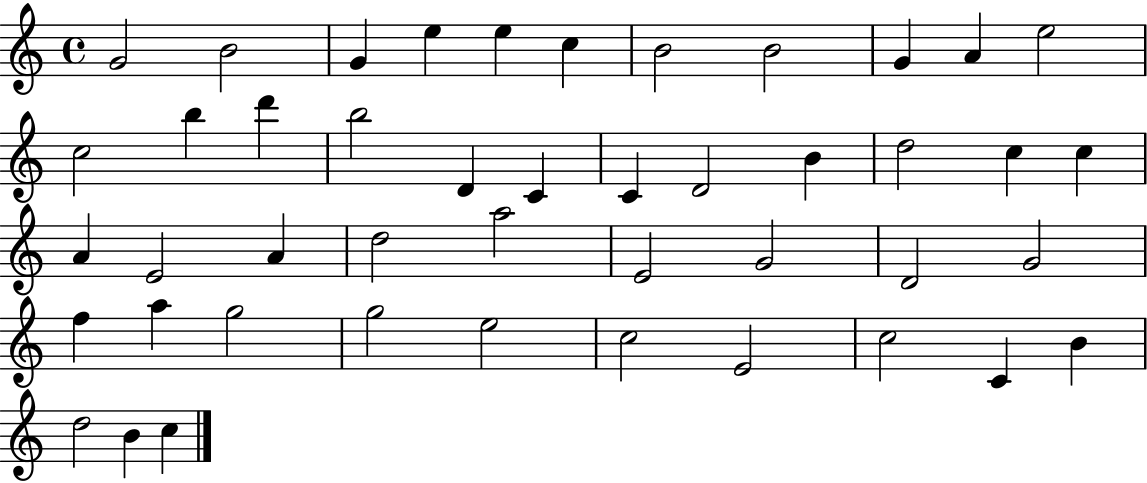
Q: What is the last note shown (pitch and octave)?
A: C5